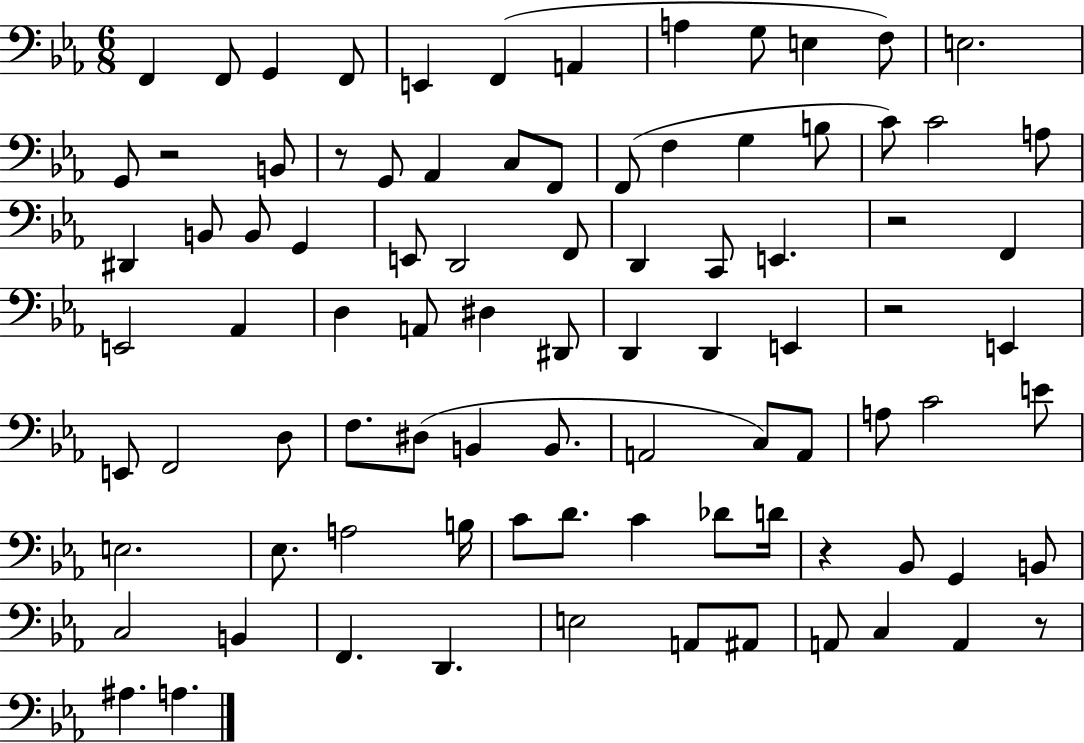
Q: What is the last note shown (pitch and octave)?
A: A3